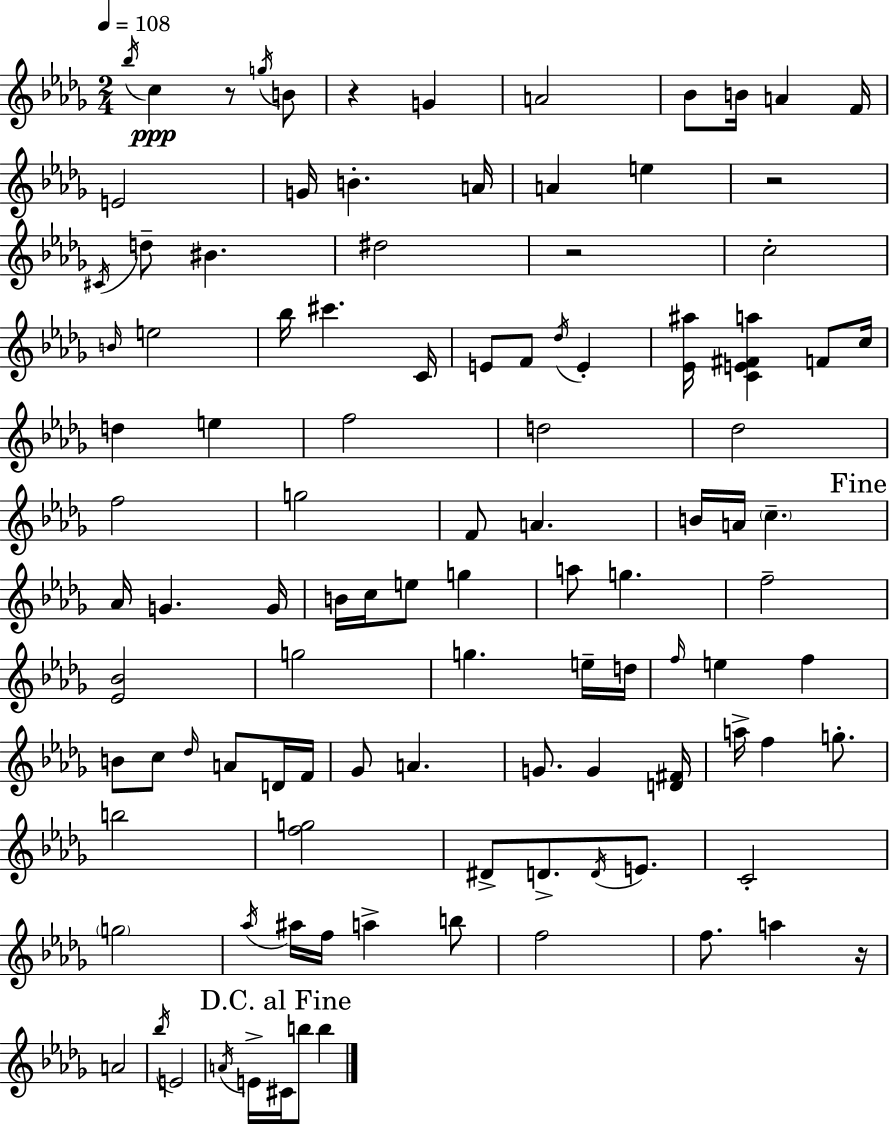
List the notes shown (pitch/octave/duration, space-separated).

{Bb5/s} C5/q R/e {G5/s} B4/e R/q G4/q A4/h Bb4/e B4/s A4/q F4/s E4/h G4/s B4/q. A4/s A4/q E5/q R/h {C#4/s} D5/e B#4/q. D#5/h R/h C5/h {B4/s} E5/h Bb5/s C#6/q. C4/s E4/e F4/e {Db5/s} E4/q [Eb4,A#5]/s [C4,E4,F#4,A5]/q F4/e C5/s D5/q E5/q F5/h D5/h Db5/h F5/h G5/h F4/e A4/q. B4/s A4/s C5/q. Ab4/s G4/q. G4/s B4/s C5/s E5/e G5/q A5/e G5/q. F5/h [Eb4,Bb4]/h G5/h G5/q. E5/s D5/s {F5/s} E5/q F5/q B4/e C5/e {Db5/s} A4/e D4/s F4/s Gb4/e A4/q. G4/e. G4/q [D4,F#4]/s A5/s F5/q G5/e. B5/h [F5,G5]/h D#4/e D4/e. {D4/s} E4/e. C4/h G5/h {Ab5/s} A#5/s F5/s A5/q B5/e F5/h F5/e. A5/q R/s A4/h {Bb5/s} E4/h {A4/s} E4/s C#4/s B5/e B5/q